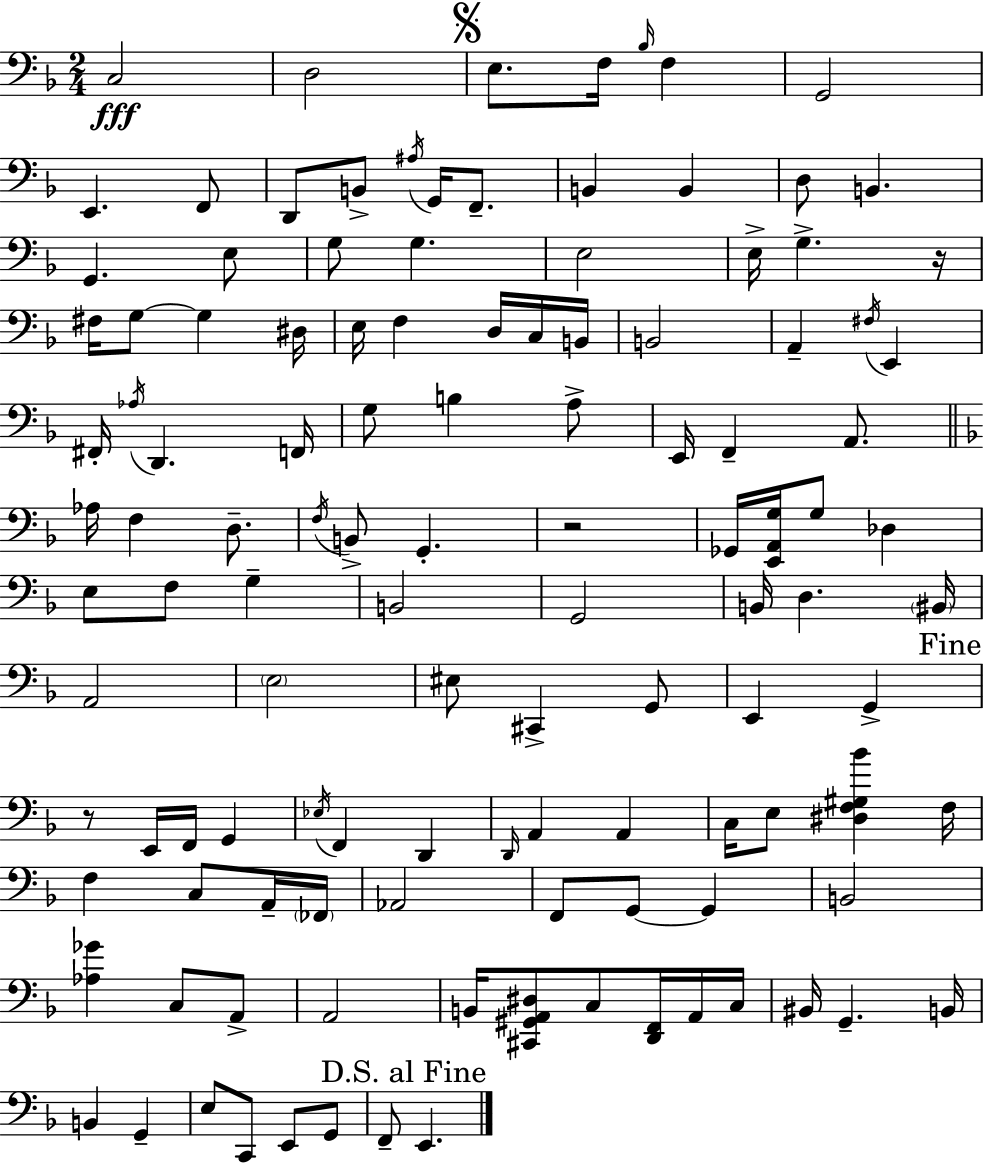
C3/h D3/h E3/e. F3/s {Bb3/s} F3/q G2/h E2/q. F2/e D2/e B2/e {A#3/s} G2/s F2/e. B2/q B2/q D3/e B2/q. G2/q. E3/e G3/e G3/q. E3/h E3/s G3/q. R/s F#3/s G3/e G3/q D#3/s E3/s F3/q D3/s C3/s B2/s B2/h A2/q {F#3/s} E2/q F#2/s {Ab3/s} D2/q. F2/s G3/e B3/q A3/e E2/s F2/q A2/e. Ab3/s F3/q D3/e. {F3/s} B2/e G2/q. R/h Gb2/s [E2,A2,G3]/s G3/e Db3/q E3/e F3/e G3/q B2/h G2/h B2/s D3/q. B#2/s A2/h E3/h E#3/e C#2/q G2/e E2/q G2/q R/e E2/s F2/s G2/q {Eb3/s} F2/q D2/q {D2/s} A2/q A2/q C3/s E3/e [D#3,F3,G#3,Bb4]/q F3/s F3/q C3/e A2/s Fb2/s Ab2/h F2/e G2/e G2/q B2/h [Ab3,Gb4]/q C3/e A2/e A2/h B2/s [C#2,G#2,A2,D#3]/e C3/e [D2,F2]/s A2/s C3/s B#2/s G2/q. B2/s B2/q G2/q E3/e C2/e E2/e G2/e F2/e E2/q.